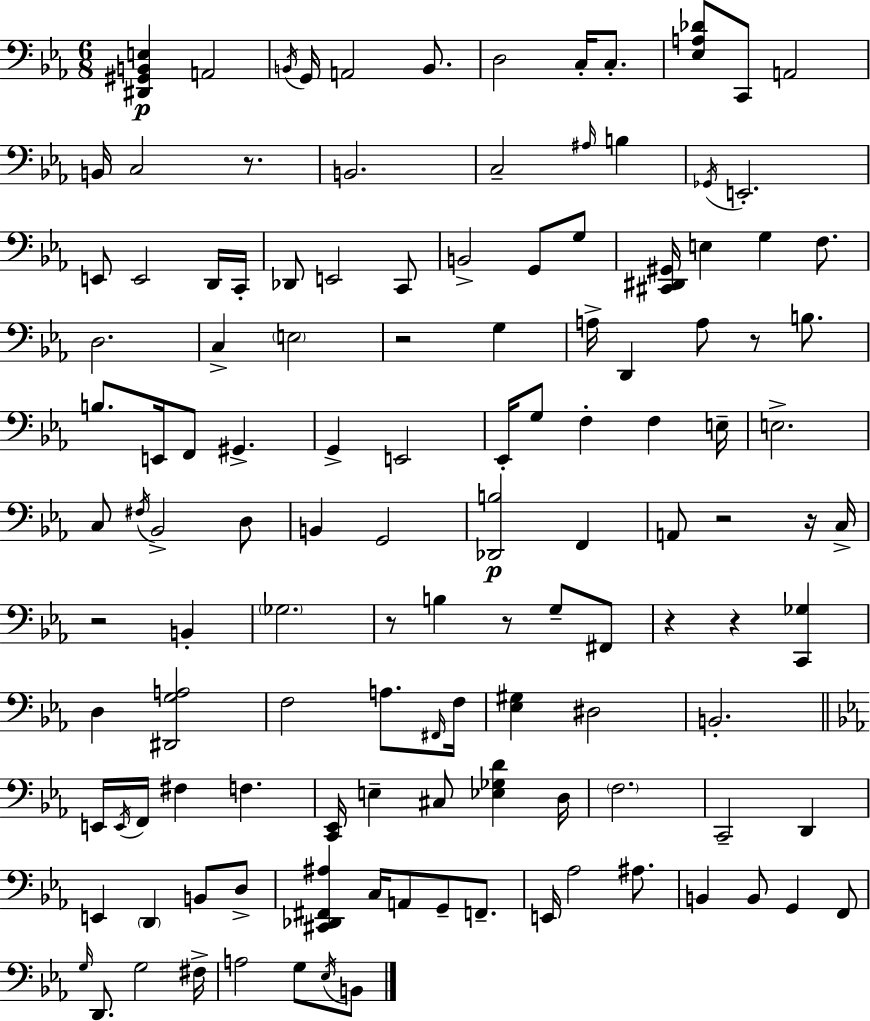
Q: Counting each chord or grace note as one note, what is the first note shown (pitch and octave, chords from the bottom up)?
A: [D#2,G#2,B2,E3]